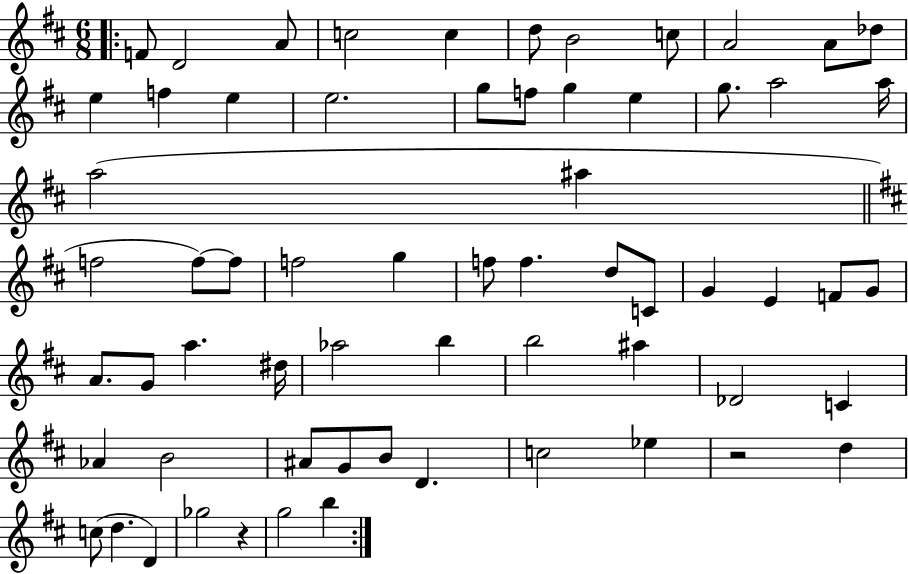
F4/e D4/h A4/e C5/h C5/q D5/e B4/h C5/e A4/h A4/e Db5/e E5/q F5/q E5/q E5/h. G5/e F5/e G5/q E5/q G5/e. A5/h A5/s A5/h A#5/q F5/h F5/e F5/e F5/h G5/q F5/e F5/q. D5/e C4/e G4/q E4/q F4/e G4/e A4/e. G4/e A5/q. D#5/s Ab5/h B5/q B5/h A#5/q Db4/h C4/q Ab4/q B4/h A#4/e G4/e B4/e D4/q. C5/h Eb5/q R/h D5/q C5/e D5/q. D4/q Gb5/h R/q G5/h B5/q